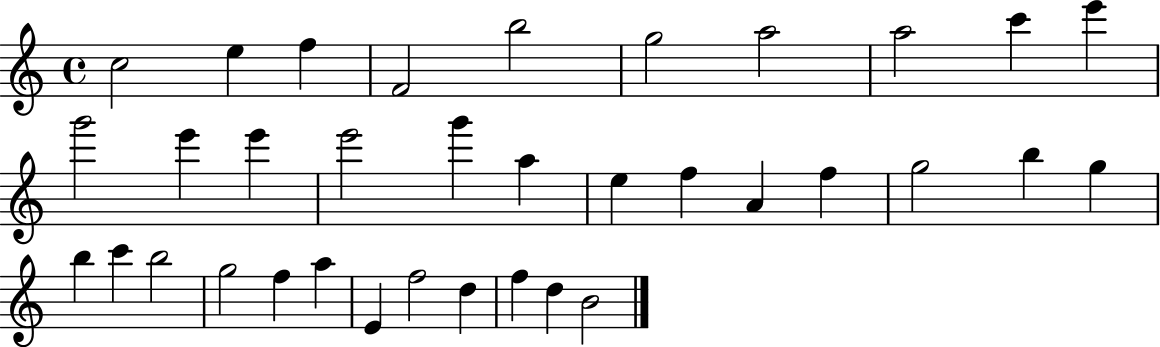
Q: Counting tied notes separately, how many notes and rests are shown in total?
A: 35